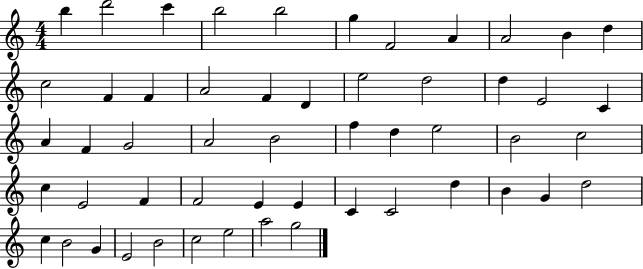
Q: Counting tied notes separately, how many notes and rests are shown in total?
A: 53